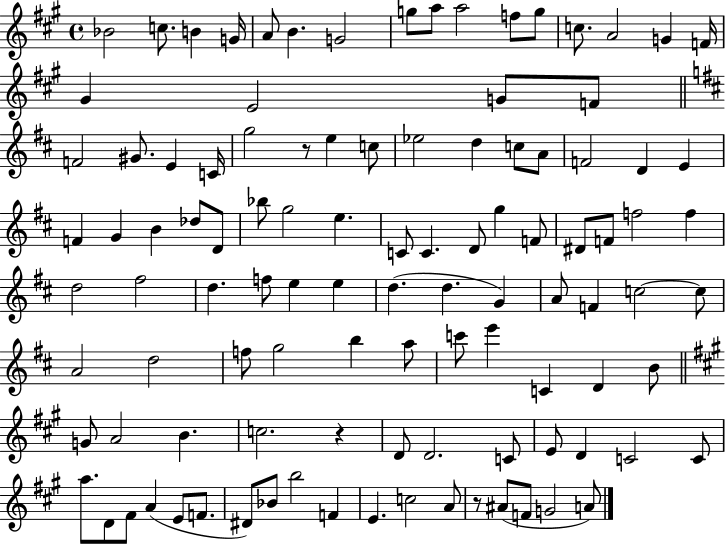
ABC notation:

X:1
T:
M:C
L:1/8
K:A
_B4 =c3/2 =B2 =G/2 | A B3 =G4 | =g a a4 =f =g | =c3/2 A4 =G2 =F/2 |
G2 E4 =G =F ||
K:D
=F4 ^G3/2 E2 =C/2 | g4 z e2 =c | _e4 d2 =c A | =F4 D2 E2 |
=F2 G2 B2 _d =D | _b g4 e3 | =C =C3 D g2 =F | ^D =F =f4 =f2 |
d4 f4 | d3 =f e2 e2 | (d3 d3 G2) | A =F2 =c4- =c |
A4 d4 | =f g4 b2 a | =c' e'2 =C2 D2 B ||
K:A
=G A4 B3 | =c6 z2 | D D6 =C | E D2 =C4 =C |
a3/2 D F (A2 E =F3/2 | ^D) _B =b4 =F2 | E3 =c4 A | z (^A =F =G4 =A) |]